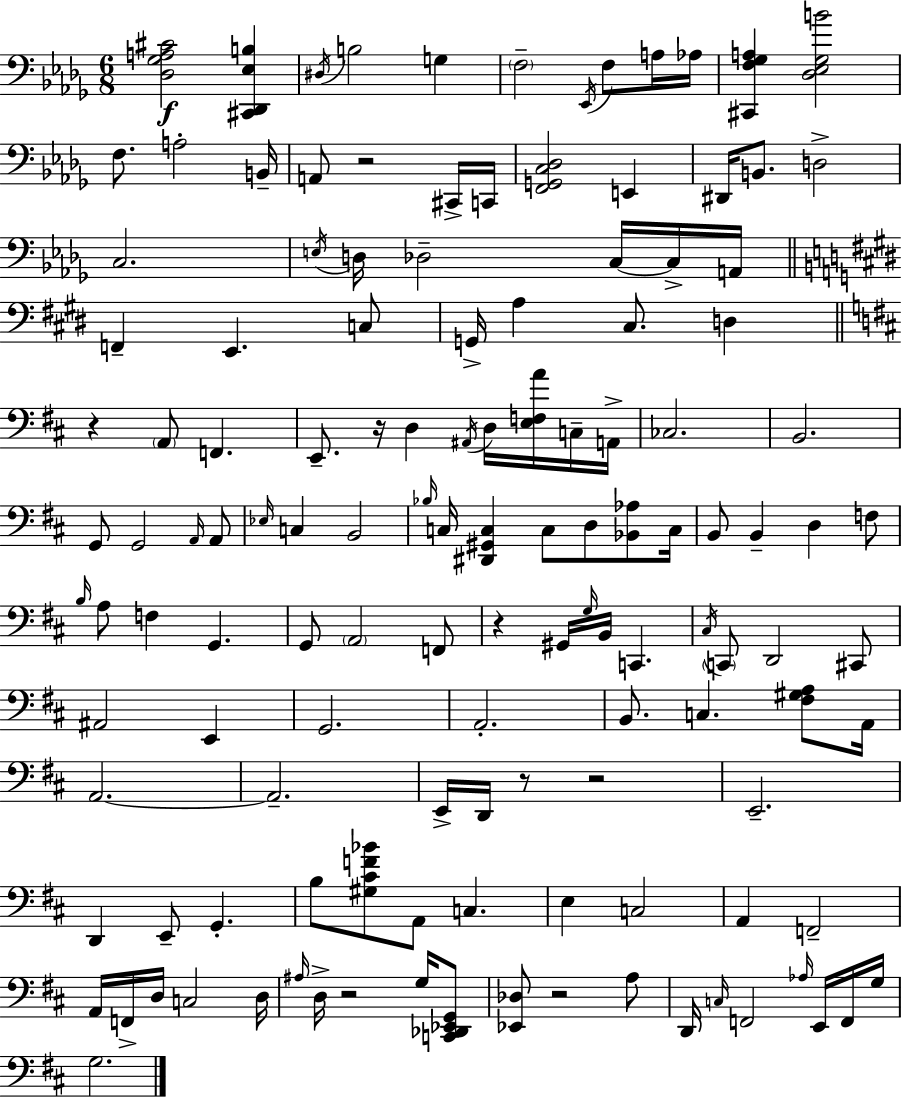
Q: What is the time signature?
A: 6/8